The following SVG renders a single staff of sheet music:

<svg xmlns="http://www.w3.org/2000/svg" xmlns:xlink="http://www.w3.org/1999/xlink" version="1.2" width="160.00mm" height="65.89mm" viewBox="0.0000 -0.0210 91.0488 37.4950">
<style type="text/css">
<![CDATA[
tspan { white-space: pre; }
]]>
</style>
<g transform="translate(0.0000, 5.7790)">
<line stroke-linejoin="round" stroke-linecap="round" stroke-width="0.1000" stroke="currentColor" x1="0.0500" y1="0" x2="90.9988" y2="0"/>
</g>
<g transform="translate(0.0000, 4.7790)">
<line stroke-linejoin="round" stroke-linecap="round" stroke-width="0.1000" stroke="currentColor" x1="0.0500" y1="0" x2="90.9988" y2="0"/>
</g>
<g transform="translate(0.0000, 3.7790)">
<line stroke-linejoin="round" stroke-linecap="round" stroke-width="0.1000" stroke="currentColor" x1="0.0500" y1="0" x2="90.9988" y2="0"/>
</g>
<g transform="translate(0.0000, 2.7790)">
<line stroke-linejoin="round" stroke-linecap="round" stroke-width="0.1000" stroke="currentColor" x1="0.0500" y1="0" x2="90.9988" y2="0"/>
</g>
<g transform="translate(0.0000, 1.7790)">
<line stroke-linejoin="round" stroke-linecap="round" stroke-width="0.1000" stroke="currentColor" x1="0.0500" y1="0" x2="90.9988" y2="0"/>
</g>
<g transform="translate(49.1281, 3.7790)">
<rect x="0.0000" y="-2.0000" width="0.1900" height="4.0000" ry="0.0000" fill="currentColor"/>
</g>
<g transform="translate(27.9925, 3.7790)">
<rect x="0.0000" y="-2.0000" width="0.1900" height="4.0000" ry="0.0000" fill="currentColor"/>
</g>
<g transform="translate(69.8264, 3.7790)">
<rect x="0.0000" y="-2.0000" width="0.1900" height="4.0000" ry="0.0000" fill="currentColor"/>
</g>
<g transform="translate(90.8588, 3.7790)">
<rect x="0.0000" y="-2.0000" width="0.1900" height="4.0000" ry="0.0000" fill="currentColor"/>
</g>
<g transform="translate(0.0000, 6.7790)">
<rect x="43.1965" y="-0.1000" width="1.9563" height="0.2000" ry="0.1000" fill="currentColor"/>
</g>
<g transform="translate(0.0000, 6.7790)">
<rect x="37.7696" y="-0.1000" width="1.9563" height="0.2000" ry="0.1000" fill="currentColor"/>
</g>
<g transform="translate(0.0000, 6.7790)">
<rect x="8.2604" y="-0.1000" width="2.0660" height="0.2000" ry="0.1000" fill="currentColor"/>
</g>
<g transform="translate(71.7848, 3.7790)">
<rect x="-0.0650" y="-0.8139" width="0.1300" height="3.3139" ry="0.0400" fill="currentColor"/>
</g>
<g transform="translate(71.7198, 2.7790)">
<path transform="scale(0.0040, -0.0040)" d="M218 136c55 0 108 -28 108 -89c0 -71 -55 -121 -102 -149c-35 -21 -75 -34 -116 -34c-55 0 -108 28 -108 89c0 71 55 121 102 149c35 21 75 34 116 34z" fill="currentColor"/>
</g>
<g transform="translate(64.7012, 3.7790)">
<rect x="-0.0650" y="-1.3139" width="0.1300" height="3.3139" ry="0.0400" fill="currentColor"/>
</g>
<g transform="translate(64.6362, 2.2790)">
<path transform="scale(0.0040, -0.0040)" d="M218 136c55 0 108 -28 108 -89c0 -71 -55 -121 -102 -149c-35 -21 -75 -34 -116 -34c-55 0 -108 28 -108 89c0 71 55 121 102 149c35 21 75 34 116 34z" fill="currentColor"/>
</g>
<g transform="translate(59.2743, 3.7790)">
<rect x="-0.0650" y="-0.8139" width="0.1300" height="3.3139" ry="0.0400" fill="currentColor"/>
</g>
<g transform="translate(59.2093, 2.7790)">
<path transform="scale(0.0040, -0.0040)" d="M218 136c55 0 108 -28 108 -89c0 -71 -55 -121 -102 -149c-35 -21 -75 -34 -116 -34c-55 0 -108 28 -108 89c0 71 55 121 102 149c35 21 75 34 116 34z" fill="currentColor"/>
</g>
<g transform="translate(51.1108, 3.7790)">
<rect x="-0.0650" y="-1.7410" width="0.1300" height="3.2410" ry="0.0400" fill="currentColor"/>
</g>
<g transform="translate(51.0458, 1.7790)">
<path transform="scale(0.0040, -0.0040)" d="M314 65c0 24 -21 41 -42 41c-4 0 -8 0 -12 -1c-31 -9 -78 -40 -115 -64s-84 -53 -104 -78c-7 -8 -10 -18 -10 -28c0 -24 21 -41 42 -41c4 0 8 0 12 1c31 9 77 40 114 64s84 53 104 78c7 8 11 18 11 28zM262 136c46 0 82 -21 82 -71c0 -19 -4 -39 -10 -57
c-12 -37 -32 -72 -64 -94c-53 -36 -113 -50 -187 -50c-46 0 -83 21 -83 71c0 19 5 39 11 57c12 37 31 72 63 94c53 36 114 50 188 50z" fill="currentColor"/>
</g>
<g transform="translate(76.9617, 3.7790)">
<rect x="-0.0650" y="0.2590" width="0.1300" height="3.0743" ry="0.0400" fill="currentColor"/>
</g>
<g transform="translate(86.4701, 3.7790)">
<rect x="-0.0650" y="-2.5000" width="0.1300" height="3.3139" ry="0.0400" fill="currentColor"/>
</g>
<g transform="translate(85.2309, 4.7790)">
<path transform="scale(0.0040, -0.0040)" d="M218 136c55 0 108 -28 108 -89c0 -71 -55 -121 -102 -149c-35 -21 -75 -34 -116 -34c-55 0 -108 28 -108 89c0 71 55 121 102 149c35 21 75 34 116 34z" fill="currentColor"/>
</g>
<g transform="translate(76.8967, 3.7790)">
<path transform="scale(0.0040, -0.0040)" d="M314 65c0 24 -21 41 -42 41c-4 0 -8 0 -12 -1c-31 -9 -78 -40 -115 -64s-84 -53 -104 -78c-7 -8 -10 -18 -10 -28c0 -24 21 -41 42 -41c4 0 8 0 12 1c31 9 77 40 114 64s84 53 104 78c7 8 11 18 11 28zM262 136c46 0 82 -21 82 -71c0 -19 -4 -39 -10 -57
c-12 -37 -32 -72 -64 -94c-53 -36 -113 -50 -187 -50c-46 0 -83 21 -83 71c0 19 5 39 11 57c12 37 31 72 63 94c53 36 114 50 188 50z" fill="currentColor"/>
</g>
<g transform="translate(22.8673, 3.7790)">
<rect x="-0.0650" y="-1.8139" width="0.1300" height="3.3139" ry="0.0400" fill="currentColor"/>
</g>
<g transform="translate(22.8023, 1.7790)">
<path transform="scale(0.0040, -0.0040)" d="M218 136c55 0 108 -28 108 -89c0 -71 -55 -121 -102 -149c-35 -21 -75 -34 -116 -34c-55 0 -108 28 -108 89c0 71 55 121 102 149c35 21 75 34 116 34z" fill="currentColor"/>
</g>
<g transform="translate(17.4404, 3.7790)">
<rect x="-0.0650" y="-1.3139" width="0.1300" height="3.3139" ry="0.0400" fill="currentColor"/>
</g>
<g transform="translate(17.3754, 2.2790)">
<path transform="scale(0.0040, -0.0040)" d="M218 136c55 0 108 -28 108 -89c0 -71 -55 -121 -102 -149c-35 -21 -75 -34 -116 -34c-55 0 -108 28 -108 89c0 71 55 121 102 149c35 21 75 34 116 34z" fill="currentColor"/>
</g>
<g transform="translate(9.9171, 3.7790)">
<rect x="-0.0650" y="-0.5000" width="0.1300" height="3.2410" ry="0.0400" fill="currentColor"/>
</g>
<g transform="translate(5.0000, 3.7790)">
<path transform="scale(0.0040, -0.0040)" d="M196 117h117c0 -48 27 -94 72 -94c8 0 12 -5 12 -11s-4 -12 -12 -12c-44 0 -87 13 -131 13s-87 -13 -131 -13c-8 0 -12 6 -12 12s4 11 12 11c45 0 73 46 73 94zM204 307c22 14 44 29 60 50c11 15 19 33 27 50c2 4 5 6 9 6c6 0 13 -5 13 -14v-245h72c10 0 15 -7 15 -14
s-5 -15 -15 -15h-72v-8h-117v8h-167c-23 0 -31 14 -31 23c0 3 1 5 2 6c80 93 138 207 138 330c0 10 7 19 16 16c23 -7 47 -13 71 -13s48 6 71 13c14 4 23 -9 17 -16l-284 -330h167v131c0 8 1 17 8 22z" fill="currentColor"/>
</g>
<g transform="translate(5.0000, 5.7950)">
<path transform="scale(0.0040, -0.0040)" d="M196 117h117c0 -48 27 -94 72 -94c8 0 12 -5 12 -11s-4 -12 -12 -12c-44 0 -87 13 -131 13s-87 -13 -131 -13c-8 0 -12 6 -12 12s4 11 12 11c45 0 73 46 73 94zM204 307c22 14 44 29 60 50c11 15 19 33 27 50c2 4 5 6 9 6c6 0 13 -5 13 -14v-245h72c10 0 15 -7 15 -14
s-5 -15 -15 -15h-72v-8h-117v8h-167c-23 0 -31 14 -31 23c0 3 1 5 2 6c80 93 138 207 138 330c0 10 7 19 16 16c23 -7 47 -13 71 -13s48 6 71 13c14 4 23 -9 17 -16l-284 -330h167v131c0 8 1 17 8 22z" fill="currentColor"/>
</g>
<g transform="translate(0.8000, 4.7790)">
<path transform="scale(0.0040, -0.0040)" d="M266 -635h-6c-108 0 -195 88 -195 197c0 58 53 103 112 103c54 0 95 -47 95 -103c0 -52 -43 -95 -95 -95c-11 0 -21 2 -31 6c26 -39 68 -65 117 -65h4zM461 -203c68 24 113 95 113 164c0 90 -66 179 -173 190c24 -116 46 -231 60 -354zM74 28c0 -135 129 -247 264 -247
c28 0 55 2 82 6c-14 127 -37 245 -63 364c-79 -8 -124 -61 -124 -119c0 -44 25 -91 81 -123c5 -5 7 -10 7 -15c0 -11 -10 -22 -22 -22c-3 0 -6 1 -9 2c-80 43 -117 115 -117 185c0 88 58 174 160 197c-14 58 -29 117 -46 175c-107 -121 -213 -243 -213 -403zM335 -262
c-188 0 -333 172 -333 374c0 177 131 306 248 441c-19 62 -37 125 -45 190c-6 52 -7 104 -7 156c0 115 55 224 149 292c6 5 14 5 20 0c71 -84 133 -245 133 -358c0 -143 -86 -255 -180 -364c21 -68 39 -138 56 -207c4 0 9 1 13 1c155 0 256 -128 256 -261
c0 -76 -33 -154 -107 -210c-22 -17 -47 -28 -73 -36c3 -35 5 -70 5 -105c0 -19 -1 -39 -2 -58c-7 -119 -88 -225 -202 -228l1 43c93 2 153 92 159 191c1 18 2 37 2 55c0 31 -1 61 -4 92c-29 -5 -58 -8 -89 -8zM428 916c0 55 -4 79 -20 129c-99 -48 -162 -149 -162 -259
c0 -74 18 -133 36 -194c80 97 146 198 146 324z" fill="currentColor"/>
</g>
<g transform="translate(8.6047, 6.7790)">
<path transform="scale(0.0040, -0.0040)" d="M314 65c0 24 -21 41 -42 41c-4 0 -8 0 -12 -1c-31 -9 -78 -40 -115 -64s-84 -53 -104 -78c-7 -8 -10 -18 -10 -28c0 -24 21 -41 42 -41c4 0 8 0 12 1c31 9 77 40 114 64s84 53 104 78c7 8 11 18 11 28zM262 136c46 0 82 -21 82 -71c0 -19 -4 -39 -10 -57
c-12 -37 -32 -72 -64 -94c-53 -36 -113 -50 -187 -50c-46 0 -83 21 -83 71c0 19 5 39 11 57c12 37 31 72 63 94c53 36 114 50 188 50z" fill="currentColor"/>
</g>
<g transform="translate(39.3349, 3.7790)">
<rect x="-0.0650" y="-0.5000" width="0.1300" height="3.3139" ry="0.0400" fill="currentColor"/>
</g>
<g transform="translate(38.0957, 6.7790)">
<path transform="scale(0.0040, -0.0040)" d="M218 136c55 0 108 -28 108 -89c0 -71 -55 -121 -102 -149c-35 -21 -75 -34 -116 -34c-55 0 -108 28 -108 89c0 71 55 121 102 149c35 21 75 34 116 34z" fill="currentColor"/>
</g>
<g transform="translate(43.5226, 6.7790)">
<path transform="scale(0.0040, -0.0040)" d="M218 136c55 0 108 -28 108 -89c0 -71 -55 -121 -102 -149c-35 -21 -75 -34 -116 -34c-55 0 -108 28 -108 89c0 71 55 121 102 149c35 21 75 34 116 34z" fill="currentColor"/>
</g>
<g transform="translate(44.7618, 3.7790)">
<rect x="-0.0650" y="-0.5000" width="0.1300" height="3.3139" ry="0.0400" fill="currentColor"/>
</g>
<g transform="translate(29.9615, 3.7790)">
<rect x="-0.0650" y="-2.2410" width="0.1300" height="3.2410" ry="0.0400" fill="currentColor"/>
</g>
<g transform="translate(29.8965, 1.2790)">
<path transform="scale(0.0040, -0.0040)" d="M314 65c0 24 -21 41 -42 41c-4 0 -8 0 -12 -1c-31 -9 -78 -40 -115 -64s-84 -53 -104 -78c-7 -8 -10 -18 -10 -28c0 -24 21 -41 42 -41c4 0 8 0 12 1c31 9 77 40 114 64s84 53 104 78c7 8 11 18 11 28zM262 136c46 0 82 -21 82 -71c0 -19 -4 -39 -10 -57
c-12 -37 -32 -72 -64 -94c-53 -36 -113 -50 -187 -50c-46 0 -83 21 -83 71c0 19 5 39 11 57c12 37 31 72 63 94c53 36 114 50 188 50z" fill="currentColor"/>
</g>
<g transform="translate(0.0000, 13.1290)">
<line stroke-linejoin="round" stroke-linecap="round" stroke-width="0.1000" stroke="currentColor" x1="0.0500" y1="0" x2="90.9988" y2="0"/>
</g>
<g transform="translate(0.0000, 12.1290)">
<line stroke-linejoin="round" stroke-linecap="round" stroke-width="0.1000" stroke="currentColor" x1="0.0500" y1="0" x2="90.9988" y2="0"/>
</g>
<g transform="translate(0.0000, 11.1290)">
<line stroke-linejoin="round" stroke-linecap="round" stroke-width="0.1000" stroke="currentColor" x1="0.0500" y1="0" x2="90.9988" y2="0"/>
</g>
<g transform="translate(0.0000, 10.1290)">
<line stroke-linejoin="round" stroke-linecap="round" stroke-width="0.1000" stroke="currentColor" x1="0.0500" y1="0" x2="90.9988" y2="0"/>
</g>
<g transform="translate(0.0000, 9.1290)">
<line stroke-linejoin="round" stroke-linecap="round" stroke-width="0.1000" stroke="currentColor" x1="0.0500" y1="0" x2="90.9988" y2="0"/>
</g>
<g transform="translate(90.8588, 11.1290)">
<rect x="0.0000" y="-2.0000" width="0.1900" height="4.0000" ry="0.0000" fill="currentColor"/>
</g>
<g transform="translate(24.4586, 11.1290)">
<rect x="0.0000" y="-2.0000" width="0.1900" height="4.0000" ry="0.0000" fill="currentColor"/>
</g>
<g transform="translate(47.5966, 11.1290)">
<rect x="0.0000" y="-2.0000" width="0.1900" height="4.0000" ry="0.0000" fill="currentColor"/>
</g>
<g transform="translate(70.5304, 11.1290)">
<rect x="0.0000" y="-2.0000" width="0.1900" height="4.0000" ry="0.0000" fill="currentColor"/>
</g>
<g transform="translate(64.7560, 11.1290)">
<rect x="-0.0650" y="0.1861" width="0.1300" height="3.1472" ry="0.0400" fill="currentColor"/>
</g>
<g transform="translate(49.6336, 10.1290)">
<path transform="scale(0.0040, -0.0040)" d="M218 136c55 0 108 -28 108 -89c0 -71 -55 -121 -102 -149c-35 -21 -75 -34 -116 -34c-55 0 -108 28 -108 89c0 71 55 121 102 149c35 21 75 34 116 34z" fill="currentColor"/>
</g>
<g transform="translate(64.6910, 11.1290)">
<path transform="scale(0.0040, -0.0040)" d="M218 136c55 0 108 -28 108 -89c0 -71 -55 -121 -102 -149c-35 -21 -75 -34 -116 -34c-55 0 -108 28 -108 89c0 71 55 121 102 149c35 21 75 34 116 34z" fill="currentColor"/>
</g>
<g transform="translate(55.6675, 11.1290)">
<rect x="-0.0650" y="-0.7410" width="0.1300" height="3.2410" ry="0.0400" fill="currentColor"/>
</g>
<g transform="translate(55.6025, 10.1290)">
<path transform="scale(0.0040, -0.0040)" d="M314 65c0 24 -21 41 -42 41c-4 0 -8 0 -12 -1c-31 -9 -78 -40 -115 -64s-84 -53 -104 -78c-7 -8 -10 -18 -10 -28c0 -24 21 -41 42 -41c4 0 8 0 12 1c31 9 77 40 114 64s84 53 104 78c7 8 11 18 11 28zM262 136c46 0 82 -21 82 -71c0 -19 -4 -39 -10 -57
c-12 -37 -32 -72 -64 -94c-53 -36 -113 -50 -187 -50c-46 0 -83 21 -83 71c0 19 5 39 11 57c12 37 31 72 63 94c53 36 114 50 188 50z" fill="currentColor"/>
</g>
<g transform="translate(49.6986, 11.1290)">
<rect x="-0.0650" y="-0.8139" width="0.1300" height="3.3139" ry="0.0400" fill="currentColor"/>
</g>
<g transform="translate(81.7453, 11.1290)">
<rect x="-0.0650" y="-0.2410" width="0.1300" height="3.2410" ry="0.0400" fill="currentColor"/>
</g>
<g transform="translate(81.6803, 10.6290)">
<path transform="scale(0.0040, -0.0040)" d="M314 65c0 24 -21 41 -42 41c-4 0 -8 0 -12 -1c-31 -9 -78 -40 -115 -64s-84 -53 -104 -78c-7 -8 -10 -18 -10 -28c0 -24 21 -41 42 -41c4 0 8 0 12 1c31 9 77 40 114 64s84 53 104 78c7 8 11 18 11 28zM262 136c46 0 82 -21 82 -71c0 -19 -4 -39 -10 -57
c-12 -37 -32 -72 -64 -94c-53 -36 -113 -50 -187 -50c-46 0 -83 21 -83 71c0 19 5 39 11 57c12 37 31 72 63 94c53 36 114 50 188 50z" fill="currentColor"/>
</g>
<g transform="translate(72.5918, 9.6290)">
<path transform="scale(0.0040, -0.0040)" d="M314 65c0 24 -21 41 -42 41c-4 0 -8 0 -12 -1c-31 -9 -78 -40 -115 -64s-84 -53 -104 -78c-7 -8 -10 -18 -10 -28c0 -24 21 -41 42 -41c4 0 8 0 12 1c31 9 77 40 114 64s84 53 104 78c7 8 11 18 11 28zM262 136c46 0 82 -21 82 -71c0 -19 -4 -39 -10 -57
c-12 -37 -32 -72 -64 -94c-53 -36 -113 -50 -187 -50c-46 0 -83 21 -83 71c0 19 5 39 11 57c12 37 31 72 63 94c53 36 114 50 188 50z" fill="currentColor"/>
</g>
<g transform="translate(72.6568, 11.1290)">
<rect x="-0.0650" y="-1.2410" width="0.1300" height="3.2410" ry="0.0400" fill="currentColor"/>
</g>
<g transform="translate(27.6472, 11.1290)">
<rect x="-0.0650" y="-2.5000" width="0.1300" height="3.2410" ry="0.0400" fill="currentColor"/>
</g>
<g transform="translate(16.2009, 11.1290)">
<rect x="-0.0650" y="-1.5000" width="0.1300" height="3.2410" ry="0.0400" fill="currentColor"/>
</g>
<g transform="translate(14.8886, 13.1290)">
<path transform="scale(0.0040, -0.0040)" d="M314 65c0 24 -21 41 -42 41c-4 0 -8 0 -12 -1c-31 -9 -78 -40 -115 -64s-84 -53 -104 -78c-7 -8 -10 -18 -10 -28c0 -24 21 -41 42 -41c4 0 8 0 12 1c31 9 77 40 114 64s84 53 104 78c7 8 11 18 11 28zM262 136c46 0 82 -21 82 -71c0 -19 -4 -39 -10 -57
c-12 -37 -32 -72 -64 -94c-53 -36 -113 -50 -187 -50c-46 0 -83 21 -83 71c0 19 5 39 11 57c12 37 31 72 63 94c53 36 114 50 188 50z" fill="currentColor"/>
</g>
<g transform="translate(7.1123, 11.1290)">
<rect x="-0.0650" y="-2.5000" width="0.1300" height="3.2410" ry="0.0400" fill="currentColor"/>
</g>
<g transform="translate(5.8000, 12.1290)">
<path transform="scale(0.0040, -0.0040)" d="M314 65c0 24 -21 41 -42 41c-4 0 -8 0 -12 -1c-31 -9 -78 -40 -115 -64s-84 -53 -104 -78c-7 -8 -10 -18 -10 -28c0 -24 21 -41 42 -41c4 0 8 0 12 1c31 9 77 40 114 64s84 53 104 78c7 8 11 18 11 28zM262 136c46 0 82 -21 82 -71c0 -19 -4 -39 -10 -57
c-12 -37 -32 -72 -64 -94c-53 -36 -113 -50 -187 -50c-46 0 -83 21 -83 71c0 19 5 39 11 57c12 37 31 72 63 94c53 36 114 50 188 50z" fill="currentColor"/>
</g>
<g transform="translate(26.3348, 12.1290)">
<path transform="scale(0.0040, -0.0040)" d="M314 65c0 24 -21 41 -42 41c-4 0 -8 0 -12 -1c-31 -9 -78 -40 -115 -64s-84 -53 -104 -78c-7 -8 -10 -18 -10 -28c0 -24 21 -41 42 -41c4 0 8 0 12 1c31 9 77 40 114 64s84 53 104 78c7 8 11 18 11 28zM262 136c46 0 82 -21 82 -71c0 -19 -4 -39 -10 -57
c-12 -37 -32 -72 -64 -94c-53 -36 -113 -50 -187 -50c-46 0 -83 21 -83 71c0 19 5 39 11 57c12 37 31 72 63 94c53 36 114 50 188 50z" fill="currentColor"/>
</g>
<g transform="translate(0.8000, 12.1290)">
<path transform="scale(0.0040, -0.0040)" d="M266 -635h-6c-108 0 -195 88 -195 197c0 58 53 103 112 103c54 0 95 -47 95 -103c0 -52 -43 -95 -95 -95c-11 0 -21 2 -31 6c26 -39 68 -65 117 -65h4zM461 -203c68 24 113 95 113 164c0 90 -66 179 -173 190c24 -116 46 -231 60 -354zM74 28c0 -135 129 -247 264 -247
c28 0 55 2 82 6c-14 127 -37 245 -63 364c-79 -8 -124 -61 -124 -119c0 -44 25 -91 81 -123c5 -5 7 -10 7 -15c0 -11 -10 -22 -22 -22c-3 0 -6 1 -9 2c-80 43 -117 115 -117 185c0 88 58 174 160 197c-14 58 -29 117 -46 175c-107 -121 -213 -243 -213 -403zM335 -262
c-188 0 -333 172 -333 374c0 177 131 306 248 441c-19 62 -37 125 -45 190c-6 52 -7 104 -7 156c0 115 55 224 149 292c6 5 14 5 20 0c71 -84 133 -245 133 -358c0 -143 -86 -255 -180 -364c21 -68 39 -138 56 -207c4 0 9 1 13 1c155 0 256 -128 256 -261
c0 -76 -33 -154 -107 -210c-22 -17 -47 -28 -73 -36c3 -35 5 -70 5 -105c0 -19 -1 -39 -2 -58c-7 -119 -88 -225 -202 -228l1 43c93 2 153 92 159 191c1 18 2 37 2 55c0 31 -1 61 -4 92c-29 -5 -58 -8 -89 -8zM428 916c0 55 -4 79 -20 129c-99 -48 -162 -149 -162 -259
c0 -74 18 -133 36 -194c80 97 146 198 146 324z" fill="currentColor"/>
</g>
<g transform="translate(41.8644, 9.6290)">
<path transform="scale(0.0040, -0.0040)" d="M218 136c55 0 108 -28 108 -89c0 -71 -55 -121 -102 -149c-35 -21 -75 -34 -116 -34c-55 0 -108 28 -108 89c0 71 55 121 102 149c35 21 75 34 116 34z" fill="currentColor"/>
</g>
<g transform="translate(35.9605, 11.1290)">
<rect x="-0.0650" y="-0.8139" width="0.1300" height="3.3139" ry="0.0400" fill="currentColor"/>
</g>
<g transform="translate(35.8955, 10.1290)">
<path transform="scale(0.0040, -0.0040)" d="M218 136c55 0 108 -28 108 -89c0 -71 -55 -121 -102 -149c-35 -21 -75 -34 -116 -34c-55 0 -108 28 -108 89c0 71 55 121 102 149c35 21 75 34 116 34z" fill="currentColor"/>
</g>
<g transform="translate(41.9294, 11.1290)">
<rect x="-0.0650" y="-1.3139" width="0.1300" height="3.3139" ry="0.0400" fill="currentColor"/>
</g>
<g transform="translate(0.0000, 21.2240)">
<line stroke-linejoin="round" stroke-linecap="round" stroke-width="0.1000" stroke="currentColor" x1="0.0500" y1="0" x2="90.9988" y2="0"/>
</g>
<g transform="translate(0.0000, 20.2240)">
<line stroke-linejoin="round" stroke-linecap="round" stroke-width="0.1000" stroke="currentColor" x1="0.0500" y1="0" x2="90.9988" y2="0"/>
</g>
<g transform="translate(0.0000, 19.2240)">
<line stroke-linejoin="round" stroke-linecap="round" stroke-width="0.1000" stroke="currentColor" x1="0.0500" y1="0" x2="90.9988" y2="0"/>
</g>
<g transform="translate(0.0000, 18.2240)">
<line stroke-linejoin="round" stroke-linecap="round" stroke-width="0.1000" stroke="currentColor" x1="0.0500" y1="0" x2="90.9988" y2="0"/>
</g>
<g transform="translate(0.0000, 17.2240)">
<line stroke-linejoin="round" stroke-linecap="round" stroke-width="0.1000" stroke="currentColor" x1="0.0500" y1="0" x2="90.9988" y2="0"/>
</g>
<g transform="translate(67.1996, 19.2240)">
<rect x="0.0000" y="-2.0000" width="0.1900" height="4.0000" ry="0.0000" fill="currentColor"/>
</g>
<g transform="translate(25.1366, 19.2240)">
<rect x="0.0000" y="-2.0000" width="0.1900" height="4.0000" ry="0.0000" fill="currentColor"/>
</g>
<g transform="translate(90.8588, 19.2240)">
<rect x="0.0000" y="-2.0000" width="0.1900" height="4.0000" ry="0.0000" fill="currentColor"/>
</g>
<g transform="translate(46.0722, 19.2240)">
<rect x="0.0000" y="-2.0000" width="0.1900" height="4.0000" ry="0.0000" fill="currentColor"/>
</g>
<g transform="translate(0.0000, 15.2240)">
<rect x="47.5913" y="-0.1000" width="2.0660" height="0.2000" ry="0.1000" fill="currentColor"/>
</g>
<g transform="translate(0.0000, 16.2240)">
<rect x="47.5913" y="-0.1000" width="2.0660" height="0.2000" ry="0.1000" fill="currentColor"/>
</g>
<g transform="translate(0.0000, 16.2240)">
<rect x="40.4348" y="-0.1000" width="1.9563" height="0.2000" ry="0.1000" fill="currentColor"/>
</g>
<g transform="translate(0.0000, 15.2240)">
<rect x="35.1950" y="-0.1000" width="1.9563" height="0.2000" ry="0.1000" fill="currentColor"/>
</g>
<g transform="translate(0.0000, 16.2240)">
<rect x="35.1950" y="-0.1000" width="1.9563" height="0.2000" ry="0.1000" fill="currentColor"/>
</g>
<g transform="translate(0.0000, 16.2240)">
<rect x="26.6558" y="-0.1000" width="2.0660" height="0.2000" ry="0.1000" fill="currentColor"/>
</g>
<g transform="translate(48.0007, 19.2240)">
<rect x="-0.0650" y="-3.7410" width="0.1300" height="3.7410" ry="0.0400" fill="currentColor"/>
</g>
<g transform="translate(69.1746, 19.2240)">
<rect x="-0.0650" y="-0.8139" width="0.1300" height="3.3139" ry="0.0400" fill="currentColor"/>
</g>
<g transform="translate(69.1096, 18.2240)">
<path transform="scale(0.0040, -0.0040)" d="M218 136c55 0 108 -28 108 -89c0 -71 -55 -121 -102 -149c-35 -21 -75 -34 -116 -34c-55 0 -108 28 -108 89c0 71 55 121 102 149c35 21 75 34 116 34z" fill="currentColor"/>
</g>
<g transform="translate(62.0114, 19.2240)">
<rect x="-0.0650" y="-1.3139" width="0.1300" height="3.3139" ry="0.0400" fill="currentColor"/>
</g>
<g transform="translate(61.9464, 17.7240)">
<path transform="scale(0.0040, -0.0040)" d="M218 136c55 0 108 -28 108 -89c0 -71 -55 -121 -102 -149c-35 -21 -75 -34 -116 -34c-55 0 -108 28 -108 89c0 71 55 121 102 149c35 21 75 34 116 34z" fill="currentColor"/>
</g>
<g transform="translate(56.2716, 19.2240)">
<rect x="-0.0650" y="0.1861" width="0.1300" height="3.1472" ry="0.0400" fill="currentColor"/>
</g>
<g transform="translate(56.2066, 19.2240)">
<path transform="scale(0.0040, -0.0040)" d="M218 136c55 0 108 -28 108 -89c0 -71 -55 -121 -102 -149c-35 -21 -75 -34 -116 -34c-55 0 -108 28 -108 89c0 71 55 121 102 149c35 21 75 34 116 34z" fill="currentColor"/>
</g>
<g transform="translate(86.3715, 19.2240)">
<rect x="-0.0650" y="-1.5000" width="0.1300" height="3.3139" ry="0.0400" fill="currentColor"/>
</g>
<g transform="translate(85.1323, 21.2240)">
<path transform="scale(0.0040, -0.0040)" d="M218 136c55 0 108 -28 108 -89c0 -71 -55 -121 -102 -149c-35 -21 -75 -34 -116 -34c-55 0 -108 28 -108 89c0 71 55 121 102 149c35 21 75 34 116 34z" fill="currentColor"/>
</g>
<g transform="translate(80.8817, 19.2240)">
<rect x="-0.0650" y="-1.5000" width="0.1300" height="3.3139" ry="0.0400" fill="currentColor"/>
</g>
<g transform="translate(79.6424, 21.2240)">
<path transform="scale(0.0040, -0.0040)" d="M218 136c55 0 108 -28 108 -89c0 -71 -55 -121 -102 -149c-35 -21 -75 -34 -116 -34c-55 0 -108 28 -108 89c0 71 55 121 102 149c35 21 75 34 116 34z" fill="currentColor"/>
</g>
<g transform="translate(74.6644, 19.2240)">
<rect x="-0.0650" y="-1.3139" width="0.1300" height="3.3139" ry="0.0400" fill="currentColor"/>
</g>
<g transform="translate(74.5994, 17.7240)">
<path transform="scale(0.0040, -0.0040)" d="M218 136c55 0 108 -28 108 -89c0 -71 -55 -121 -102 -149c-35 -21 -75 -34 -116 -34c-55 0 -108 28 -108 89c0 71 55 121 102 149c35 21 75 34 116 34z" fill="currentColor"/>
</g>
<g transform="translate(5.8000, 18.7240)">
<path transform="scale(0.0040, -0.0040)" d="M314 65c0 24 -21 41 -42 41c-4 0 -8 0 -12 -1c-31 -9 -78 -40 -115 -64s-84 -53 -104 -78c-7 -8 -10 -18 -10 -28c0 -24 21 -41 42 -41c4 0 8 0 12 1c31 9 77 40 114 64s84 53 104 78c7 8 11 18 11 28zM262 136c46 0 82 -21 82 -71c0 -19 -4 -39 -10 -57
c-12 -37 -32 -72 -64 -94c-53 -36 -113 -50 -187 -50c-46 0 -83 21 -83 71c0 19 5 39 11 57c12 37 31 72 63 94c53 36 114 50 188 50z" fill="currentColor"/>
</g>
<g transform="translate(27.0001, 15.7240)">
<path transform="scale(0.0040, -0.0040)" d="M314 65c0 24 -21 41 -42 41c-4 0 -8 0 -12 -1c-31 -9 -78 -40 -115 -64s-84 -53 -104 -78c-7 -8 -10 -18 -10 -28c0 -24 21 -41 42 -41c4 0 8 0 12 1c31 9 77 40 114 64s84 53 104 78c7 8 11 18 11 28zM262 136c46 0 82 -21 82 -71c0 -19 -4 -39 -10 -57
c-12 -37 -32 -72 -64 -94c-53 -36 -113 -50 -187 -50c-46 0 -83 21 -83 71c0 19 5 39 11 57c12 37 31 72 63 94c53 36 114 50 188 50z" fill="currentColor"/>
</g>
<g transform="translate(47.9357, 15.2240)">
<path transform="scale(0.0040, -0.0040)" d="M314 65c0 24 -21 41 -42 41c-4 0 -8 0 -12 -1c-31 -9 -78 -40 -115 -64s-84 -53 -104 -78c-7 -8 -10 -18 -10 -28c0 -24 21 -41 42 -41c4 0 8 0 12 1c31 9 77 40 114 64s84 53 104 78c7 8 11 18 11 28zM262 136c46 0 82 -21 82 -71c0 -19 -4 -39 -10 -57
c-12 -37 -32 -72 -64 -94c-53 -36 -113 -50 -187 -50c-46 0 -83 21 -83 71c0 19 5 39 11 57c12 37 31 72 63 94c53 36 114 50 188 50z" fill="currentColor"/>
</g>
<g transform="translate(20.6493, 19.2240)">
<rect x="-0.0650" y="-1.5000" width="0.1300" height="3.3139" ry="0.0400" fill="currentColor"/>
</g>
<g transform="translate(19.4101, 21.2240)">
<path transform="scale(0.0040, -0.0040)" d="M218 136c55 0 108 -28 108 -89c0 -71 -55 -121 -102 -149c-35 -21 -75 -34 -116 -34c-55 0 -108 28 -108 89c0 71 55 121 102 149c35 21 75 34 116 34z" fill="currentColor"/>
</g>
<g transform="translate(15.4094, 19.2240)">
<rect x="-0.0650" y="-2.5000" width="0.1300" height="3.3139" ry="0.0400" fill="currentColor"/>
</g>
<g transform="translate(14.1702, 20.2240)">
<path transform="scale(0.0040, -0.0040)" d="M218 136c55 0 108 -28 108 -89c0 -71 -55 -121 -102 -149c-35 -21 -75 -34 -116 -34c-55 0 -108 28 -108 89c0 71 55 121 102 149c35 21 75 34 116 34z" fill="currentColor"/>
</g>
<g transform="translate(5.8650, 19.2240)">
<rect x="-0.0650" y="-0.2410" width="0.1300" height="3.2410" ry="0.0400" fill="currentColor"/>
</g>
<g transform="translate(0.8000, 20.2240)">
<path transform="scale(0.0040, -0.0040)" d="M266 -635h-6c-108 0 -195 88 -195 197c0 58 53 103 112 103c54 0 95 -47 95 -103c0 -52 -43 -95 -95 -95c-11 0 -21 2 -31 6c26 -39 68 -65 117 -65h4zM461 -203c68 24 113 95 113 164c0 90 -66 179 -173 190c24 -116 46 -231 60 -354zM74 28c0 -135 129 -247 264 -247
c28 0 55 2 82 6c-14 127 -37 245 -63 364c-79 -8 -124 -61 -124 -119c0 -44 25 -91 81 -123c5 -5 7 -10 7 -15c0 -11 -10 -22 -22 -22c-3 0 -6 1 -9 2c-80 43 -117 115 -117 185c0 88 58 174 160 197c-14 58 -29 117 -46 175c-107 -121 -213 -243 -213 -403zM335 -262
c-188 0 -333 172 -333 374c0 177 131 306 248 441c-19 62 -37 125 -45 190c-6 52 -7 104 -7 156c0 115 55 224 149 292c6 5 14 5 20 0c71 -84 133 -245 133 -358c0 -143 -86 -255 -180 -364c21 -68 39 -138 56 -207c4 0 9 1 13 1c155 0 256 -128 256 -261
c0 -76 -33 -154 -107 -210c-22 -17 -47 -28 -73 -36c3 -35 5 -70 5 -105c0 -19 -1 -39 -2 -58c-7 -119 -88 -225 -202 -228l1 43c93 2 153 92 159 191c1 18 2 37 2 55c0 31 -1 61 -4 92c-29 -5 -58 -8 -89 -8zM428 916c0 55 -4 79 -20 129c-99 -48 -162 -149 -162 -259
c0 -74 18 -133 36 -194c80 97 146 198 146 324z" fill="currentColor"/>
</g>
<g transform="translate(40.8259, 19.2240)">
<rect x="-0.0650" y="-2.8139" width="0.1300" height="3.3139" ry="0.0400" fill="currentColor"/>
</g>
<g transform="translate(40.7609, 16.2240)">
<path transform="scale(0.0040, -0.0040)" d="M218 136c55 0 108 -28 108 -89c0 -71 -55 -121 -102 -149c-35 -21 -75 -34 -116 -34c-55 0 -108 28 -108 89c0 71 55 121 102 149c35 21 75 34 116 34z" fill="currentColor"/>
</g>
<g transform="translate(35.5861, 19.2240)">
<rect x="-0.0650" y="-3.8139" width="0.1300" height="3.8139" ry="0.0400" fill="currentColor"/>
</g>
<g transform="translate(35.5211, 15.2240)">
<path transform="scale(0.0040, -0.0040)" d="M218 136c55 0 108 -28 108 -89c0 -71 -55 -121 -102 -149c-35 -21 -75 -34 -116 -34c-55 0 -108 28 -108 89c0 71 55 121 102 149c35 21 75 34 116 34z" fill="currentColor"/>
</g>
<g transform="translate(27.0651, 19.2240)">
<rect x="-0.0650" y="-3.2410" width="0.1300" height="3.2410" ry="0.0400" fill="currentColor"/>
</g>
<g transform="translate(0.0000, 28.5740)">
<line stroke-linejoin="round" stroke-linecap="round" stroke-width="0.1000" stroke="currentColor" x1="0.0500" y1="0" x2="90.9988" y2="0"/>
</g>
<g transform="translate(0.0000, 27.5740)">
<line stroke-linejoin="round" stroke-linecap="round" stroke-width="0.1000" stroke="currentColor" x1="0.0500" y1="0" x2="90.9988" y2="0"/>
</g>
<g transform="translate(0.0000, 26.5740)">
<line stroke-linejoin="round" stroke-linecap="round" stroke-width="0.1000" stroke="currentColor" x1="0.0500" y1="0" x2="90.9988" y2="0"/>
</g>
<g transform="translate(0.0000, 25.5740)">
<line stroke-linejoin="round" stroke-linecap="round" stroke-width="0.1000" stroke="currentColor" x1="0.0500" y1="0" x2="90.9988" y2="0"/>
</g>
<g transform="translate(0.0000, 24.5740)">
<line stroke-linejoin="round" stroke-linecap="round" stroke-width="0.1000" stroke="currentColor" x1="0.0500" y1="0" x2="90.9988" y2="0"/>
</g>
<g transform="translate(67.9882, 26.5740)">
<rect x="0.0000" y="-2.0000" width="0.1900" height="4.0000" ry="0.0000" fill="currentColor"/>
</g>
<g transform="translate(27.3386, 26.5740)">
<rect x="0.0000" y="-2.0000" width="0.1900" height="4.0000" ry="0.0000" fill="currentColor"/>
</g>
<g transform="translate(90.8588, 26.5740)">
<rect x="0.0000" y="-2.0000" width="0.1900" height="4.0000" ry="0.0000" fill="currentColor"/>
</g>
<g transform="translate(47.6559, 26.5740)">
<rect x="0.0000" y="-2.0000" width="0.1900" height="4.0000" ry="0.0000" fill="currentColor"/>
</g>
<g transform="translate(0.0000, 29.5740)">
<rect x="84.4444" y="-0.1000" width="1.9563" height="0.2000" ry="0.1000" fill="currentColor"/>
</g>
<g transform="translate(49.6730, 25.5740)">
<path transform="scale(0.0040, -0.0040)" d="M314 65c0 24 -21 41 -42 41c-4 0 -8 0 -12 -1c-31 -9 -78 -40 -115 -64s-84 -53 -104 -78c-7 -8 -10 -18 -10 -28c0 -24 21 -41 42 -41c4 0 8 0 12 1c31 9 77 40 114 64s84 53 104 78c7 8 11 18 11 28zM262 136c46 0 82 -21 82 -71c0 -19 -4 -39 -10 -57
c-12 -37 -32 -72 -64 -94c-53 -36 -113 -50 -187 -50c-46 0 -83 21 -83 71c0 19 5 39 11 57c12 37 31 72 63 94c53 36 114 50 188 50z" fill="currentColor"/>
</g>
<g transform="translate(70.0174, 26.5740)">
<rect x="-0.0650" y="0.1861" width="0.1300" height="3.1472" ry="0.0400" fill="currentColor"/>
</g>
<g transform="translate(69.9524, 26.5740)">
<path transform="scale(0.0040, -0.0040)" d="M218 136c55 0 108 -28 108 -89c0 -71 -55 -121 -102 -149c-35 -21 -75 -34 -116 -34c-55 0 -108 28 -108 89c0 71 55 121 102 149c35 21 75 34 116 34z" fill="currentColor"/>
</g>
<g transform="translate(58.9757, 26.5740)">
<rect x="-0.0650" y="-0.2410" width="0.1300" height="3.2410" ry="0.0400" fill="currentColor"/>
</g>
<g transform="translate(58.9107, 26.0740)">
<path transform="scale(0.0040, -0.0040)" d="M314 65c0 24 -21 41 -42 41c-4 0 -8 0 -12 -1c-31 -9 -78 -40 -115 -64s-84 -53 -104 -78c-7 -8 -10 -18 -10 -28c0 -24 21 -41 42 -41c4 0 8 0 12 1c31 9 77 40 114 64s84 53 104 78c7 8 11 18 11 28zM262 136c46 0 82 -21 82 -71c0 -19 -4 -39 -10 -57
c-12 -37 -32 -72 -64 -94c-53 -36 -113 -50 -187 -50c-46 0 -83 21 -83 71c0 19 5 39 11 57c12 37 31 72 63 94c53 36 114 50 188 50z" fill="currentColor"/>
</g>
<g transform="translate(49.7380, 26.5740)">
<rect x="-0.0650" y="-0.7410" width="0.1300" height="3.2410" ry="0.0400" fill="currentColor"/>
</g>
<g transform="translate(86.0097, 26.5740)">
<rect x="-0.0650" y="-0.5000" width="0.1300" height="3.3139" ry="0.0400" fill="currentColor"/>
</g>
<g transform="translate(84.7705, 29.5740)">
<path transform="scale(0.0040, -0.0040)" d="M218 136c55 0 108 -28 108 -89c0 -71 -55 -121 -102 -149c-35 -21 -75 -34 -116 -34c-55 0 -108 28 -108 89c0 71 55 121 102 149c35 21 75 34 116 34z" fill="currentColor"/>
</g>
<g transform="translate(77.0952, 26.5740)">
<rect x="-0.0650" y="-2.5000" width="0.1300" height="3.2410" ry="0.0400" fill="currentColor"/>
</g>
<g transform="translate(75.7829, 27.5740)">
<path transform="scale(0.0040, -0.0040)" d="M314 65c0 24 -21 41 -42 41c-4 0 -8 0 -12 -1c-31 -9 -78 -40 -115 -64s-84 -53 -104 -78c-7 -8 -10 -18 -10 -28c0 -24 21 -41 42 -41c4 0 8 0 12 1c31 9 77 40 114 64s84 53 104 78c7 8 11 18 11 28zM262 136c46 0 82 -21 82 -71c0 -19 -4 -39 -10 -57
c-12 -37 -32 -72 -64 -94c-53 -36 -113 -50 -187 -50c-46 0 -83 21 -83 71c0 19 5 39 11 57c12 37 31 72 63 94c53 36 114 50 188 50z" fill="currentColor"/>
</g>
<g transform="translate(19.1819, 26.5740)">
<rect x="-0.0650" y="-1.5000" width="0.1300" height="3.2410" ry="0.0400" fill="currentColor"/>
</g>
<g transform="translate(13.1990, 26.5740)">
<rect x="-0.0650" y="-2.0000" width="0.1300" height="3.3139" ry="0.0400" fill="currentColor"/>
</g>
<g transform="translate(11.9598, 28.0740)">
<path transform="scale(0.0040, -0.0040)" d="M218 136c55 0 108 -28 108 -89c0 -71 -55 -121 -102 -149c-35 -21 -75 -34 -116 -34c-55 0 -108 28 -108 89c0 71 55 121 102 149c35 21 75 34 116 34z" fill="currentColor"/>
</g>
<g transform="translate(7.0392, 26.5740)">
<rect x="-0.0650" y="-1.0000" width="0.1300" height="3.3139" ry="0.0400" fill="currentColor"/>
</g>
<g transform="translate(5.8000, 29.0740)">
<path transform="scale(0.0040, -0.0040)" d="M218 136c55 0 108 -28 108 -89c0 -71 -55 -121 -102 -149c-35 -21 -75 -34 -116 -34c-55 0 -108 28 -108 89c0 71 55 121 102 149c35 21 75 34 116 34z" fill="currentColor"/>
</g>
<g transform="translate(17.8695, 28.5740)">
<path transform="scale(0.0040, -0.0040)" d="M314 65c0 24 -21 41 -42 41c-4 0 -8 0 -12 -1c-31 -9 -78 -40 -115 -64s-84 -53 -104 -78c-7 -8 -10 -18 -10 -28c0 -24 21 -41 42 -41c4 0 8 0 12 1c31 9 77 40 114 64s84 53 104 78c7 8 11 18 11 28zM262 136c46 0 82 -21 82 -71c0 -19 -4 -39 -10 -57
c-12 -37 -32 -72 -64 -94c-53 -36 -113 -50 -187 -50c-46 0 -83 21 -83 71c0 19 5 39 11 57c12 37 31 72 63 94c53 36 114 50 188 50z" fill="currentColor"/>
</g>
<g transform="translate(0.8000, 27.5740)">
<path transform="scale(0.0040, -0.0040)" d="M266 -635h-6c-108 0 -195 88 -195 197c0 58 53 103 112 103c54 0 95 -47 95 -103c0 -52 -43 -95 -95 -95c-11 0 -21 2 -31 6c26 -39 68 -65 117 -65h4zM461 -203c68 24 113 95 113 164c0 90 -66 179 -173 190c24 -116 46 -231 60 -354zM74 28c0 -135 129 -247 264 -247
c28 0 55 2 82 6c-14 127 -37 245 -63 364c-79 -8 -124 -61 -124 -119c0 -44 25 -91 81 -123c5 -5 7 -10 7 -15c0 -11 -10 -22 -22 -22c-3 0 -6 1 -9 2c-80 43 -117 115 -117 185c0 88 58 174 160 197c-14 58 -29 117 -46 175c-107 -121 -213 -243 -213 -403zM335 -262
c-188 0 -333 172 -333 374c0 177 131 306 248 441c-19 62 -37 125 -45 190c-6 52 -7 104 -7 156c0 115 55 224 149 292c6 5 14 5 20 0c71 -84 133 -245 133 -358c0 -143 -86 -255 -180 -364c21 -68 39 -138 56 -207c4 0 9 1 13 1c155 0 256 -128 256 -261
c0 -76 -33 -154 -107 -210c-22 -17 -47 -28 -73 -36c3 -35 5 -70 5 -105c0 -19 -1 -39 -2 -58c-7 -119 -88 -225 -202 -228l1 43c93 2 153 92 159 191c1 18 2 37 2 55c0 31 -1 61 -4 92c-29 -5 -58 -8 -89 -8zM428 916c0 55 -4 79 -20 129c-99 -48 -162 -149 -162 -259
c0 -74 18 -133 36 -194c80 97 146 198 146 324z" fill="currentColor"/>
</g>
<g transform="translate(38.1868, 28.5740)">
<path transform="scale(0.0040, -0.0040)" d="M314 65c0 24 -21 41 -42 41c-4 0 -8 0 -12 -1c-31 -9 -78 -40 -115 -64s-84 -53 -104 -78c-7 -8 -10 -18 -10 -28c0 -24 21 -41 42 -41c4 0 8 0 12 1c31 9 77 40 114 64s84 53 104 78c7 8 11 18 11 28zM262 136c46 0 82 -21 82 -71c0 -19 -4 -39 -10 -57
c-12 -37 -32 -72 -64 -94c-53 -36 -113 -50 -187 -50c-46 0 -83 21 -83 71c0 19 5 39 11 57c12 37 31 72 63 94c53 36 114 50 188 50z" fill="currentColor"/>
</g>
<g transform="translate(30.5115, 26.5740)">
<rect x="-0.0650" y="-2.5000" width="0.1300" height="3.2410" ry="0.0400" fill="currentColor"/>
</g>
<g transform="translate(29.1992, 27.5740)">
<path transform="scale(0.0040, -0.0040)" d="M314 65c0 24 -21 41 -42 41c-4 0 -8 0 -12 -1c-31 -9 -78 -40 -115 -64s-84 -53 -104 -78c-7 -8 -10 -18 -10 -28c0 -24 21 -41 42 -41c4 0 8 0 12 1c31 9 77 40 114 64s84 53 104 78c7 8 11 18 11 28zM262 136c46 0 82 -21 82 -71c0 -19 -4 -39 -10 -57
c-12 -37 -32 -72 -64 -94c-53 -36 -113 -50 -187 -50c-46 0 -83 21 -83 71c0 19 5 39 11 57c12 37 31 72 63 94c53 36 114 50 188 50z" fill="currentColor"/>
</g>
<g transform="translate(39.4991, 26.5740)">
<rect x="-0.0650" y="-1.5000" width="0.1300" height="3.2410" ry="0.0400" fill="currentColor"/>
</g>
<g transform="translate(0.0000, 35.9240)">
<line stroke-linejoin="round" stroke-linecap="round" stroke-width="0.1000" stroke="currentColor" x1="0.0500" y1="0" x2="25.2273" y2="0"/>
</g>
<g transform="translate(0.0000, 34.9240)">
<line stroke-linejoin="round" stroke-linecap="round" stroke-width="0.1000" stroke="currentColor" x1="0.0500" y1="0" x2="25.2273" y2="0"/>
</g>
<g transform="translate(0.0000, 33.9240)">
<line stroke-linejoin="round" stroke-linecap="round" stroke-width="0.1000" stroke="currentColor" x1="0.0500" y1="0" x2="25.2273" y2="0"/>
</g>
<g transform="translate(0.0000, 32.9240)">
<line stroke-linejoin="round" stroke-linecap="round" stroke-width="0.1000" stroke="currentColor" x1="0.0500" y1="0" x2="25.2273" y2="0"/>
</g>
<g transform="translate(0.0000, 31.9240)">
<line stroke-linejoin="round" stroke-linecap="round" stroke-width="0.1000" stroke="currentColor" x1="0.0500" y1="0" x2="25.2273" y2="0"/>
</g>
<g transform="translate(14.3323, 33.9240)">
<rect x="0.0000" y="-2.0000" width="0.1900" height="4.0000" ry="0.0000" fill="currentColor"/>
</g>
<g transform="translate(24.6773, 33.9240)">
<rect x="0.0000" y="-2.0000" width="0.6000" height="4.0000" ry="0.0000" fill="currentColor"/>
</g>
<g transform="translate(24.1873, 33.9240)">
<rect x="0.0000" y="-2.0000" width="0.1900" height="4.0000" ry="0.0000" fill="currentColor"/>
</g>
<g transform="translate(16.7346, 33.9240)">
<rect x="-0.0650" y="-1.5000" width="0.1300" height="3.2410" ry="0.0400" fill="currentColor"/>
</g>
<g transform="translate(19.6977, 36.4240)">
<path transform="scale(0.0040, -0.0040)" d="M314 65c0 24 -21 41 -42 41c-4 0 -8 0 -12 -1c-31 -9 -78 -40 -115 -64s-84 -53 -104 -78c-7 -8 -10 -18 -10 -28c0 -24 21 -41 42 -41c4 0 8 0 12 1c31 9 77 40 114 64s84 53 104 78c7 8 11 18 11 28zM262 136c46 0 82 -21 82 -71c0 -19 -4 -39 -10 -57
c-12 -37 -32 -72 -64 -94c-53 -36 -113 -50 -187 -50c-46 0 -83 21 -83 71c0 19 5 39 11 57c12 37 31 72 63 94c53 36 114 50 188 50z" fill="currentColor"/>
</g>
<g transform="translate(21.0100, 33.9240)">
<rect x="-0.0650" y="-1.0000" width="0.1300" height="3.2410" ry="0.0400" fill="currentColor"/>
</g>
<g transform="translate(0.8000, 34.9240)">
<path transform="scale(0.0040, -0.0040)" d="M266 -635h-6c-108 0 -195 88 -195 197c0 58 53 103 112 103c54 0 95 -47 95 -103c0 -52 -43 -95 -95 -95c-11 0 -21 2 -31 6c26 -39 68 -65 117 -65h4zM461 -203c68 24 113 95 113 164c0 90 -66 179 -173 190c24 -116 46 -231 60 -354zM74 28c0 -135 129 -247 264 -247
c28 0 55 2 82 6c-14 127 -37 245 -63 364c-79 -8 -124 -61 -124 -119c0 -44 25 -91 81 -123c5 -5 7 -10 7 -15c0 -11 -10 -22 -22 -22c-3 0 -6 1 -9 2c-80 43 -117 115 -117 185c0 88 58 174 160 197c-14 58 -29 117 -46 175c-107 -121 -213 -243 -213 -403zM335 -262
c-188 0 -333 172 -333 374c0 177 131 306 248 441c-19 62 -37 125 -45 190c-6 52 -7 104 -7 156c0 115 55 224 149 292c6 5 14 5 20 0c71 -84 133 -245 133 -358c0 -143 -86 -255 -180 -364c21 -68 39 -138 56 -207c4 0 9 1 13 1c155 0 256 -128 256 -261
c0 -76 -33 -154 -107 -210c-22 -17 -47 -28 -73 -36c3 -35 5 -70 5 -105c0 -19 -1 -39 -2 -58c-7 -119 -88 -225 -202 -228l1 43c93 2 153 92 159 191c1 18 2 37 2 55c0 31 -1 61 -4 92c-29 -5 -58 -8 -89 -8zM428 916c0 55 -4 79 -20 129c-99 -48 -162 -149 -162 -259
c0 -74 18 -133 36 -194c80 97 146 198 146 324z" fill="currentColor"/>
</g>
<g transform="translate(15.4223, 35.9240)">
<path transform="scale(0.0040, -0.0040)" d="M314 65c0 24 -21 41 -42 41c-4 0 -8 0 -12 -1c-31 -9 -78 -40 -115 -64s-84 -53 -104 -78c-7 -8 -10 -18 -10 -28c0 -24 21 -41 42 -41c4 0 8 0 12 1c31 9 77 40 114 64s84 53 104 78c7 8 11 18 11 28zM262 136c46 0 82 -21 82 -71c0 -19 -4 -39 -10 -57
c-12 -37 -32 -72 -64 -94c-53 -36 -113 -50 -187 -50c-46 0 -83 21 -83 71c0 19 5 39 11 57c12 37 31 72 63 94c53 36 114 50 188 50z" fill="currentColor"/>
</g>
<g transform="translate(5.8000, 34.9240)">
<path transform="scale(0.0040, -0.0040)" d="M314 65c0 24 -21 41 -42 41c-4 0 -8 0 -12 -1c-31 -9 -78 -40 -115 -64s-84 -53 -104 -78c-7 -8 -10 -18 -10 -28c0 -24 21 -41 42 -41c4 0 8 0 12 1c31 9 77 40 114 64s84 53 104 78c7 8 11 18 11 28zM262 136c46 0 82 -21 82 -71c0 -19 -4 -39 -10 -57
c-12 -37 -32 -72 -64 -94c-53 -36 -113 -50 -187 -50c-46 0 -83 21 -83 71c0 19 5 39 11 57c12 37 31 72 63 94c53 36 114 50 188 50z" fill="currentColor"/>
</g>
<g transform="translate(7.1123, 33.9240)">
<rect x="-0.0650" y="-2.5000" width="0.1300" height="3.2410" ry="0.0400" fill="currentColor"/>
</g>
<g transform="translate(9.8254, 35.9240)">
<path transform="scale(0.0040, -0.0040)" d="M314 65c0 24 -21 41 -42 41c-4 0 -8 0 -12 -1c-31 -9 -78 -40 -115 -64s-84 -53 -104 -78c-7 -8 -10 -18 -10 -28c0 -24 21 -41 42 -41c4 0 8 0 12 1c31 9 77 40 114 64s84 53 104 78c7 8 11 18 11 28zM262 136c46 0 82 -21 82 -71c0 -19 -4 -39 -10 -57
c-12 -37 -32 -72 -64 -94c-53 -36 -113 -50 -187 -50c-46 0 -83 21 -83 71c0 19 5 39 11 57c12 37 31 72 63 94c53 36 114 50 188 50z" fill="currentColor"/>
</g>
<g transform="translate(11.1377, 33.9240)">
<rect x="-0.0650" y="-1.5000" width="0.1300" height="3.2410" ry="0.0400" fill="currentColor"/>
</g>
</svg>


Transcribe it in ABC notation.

X:1
T:
M:4/4
L:1/8
K:C
C4 e2 f2 | g4 C2 C2 | f4 d2 e2 | d2 B4 G2 |
G4 E4 | G4 d2 e2 | d2 d4 B2 | e4 c4 |
c4 G2 E2 | b4 c'2 a2 | c'4 B2 e2 | d2 e2 E2 E2 |
D2 F2 E4 | G4 E4 | d4 c4 | B2 G4 C2 |
G4 E4 | E4 D4 |]